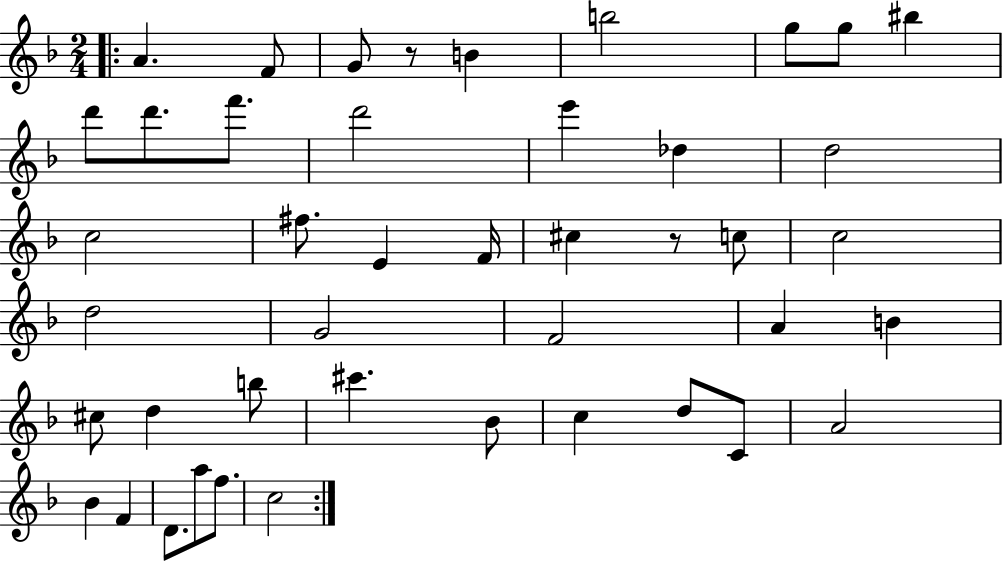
A4/q. F4/e G4/e R/e B4/q B5/h G5/e G5/e B#5/q D6/e D6/e. F6/e. D6/h E6/q Db5/q D5/h C5/h F#5/e. E4/q F4/s C#5/q R/e C5/e C5/h D5/h G4/h F4/h A4/q B4/q C#5/e D5/q B5/e C#6/q. Bb4/e C5/q D5/e C4/e A4/h Bb4/q F4/q D4/e. A5/e F5/e. C5/h